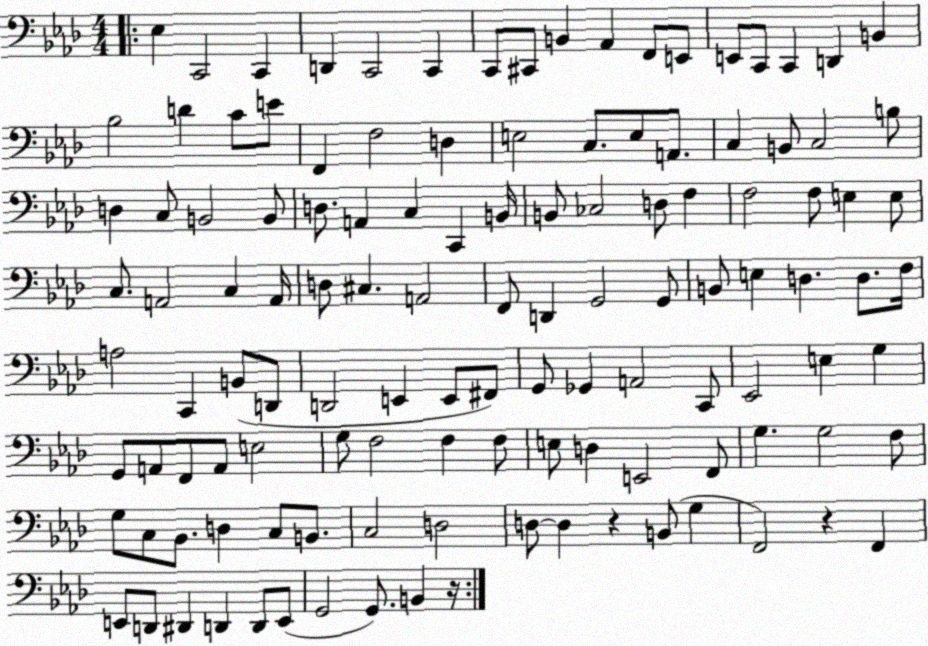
X:1
T:
M:4/4
L:1/8
K:Ab clef=bass
|: E,2 C,,4 C,,2 | =D,,2 C,,4 C,,2 | C,, ^C,, =B,,2 A,,2 F,, =E,, | =E,, C,, C,,2 =D,,2 =B,,2 |
B,4 =D2 C =E | F,,2 F,4 =D,2 | =E,4 C,3/2 =E, =A,,3/2 | C,2 =B,, C,4 =B, |
=D,2 C, =B,,4 =B,, | =D,3/2 =A,,2 C,2 C,,2 =B,,/2 | =B,, _C,4 =D, F,2 | F,4 F, =E,2 =E, |
C,3/2 =A,,4 C,2 =A,,/2 | =D, ^C,3 =A,,4 | F,, =D,,2 G,,4 G,, | =B,, =E,2 =D,3 =D,3/2 F,/2 |
=A,4 C,,2 (=B,, =D,, | =D,,4 =E,,2 =E,, ^F,,) | G,, _G,,2 =A,,4 C,, | E,,4 =E,2 G,2 |
G,, =A,, F,, =A,, =E,4 | G, F,4 F,2 F, | =E, =D,2 =E,,4 F,, | G,3 G,4 F, |
G, C, B,,3/2 =D,2 C, =B,,3/2 | C,4 =D,4 | =D,- =D,2 z2 (=B,, G,2 | F,,4) z2 F,,2 |
=E,, =D,, ^D,,2 =D,,2 =D,, (=E,, | G,,4 G,,3/2) =B,,2 z/2 :|